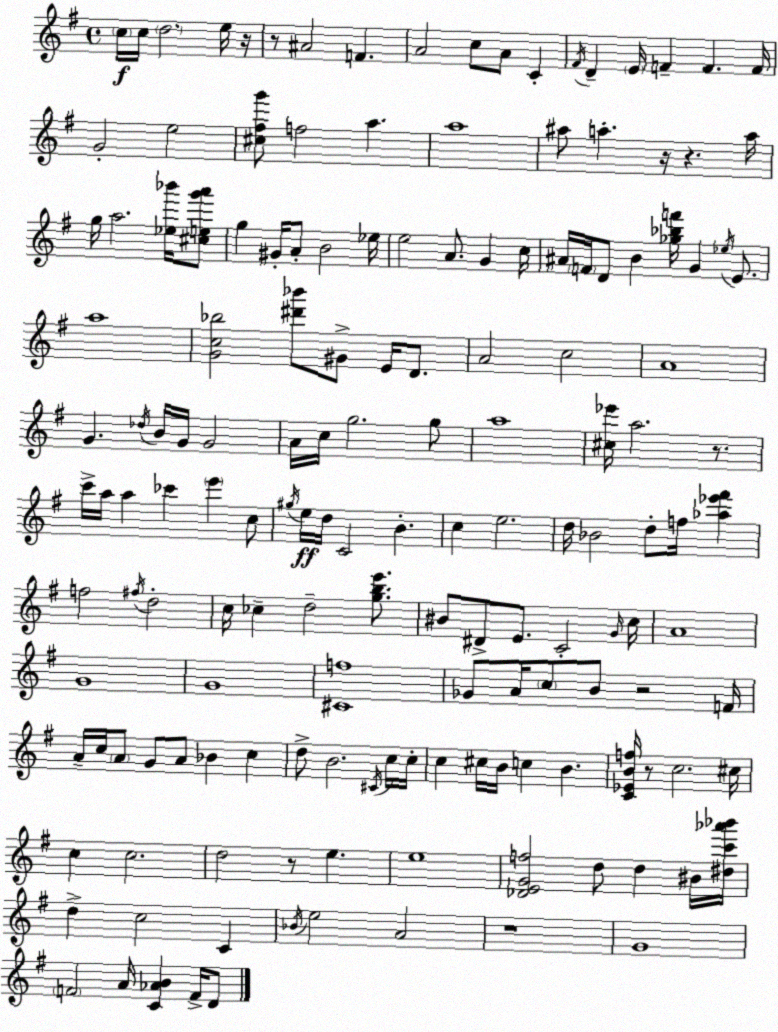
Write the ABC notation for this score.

X:1
T:
M:C
L:1/8
K:Em
!f!c/2 c/2 d6 e/2 z/2 | z ^A4 =F3 | A4 c A .C2 | {/F/2} !tenuto!D2 E/2 !tenuto!=F2 =F3 =F/2 |
.G4 e4 | [^cfg'] =f4 a3 | a8 | ^a .=a3 z/2 z3 =a/2 |
g/2 a6 [_e_b']/2 [^c=eg'a'] | g2 .^G/2 .A B4 _e/2 | e4 A3/2 G2 c/2 | ^A/2 =F/2 D B2 [_g_b=f']/2 =G2 {/_e/2} =E3/2 |
a8 | [Gc_b]4 [^d'_b'] !accent!^G E/2 =D3/2 | A4 c4 | A8 |
G3 {/_d/2} B/2 G/2 G4 | A/2 c/2 g6 g | a8 | [^c_e']/2 a6 z3/2 |
!accent!c'/2 a/2 a2 _c'2 e'2 =c | {/^g/2} !ff!e/2 d/2 C4 .B3 | c2 e6 | d/2 _B4 .d =f/2 [_a_e'^f']2 |
=f4 {/^f/2} .d4 | c/2 !tenuto!_c2 !tenuto!d4 [gbe']3/2 | ^B !accent!^D E3/2 .C4 {G/2} c/2 | A8 |
G8 | G8 | [^C=f]8 | _G A/2 c B z4 =F/2 |
!tenuto!A/2 c/2 A G A _B2 c2 | !accent!d B6 {/^C/2} =c/2 .=c/2 | c2 ^c/2 B/2 =c2 B3 | [C_EB=f]/2 z c6 ^c/2 |
c2 c6 | d4 z e3 | e8 | [_DEG=f]4 =d =d2 ^B/2 [^dc'_a'_b']/2 |
!accent!d2 c4 C2 | {/_B/2} e4 A4 | z8 | G8 |
=F4 A/2 [C_AB]2 !accent!=F/2 D |]